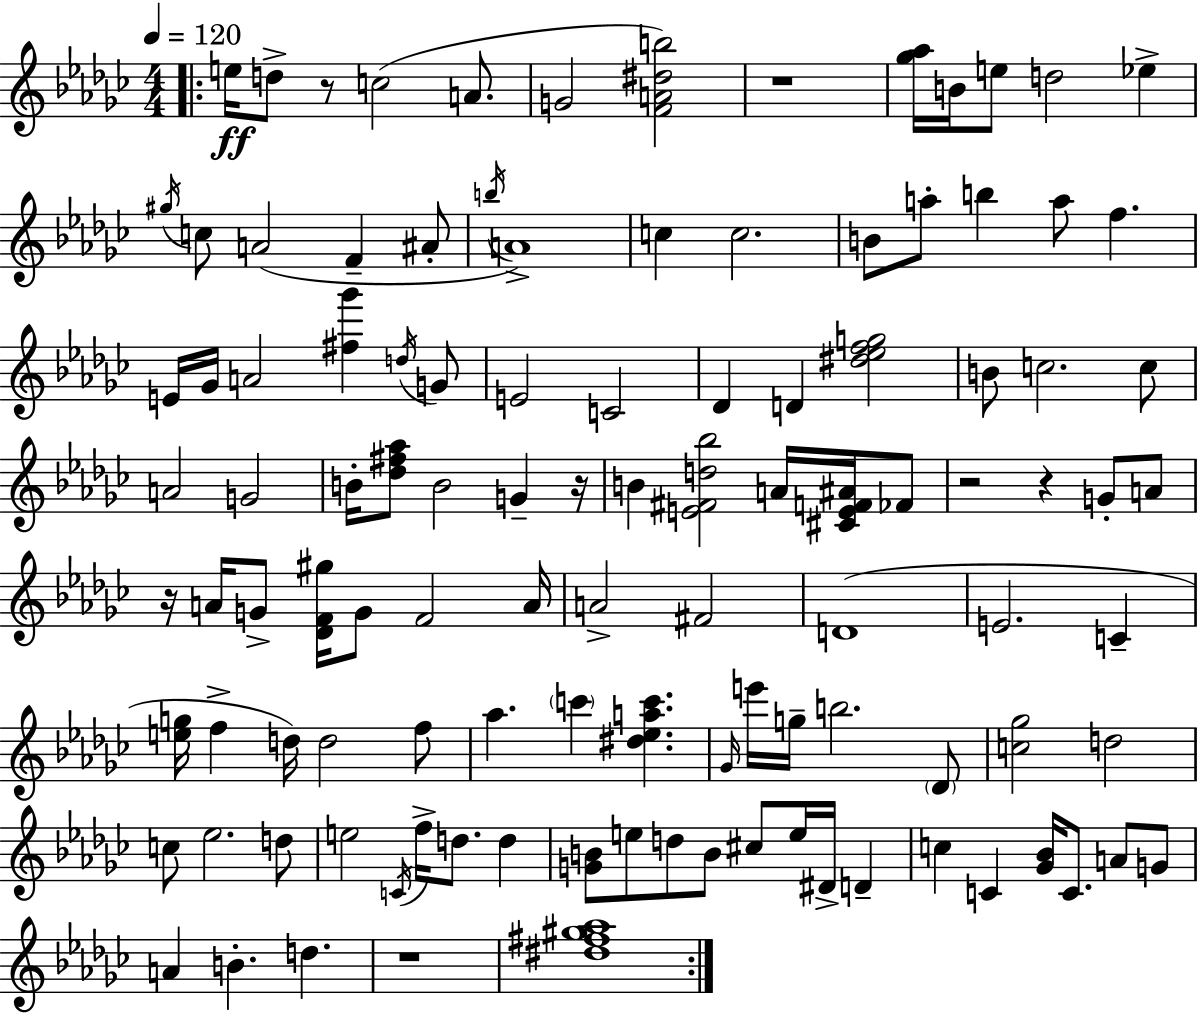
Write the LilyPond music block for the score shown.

{
  \clef treble
  \numericTimeSignature
  \time 4/4
  \key ees \minor
  \tempo 4 = 120
  \repeat volta 2 { \bar ".|:" e''16\ff d''8-> r8 c''2( a'8. | g'2 <f' a' dis'' b''>2) | r1 | <ges'' aes''>16 b'16 e''8 d''2 ees''4-> | \break \acciaccatura { gis''16 } c''8 a'2( f'4-- ais'8-. | \acciaccatura { b''16 } a'1->) | c''4 c''2. | b'8 a''8-. b''4 a''8 f''4. | \break e'16 ges'16 a'2 <fis'' ges'''>4 \acciaccatura { d''16 } g'8 | e'2 c'2 | des'4 d'4 <dis'' ees'' f'' g''>2 | b'8 c''2. c''8 | \break a'2 g'2 | b'16-. <des'' fis'' aes''>8 b'2 g'4-- r16 | b'4 <e' fis' d'' bes''>2 a'16 <cis' e' f' ais'>16 fes'8 | r2 r4 g'8-. a'8 | \break r16 a'16 g'8-> <des' f' gis''>16 g'8 f'2 a'16 | a'2-> fis'2 | d'1( | e'2. c'4-- | \break <e'' g''>16 f''4-> d''16) d''2 f''8 | aes''4. \parenthesize c'''4 <dis'' ees'' a'' c'''>4. | \grace { ges'16 } e'''16 g''16-- b''2. \parenthesize des'8 | <c'' ges''>2 d''2 | \break c''8 ees''2. d''8 | e''2 \acciaccatura { c'16 } f''16-> d''8. d''4 | <g' b'>8 e''8 d''8 b'8 cis''8 e''16 dis'16-> d'4-- | c''4 c'4 <ges' bes'>16 c'8. a'8 g'8 | \break a'4 b'4.-. d''4. | r1 | <dis'' fis'' gis'' aes''>1 | }
}